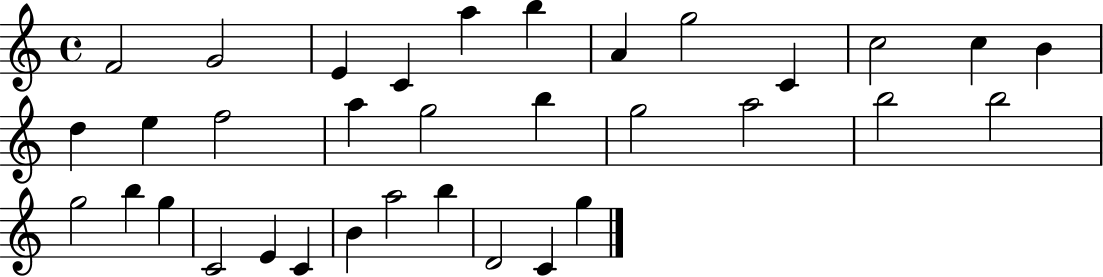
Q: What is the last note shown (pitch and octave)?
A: G5